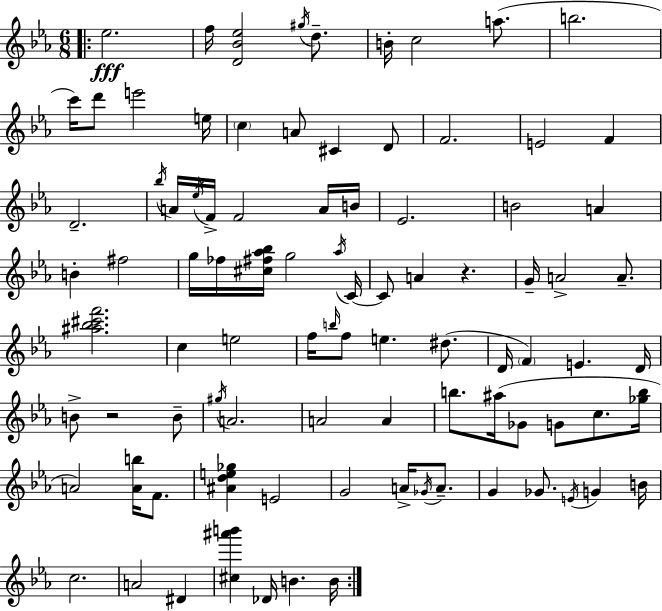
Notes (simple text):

Eb5/h. F5/s [D4,Bb4,Eb5]/h {G#5/s} D5/e. B4/s C5/h A5/e. B5/h. C6/s D6/e E6/h E5/s C5/q A4/e C#4/q D4/e F4/h. E4/h F4/q D4/h. {Bb5/s} A4/s {Eb5/s} F4/s F4/h A4/s B4/s Eb4/h. B4/h A4/q B4/q F#5/h G5/s Fb5/s [C#5,F#5,Ab5,Bb5]/s G5/h {Ab5/s} C4/s C4/e A4/q R/q. G4/s A4/h A4/e. [A#5,Bb5,C#6,F6]/h. C5/q E5/h F5/s {B5/s} F5/e E5/q. D#5/e. D4/s F4/q E4/q. D4/s B4/e R/h B4/e {G#5/s} A4/h. A4/h A4/q B5/e. A#5/s Gb4/e G4/e C5/e. [Gb5,B5]/s A4/h [A4,B5]/s F4/e. [A#4,D5,E5,Gb5]/q E4/h G4/h A4/s {Gb4/s} A4/e. G4/q Gb4/e. {E4/s} G4/q B4/s C5/h. A4/h D#4/q [C#5,A#6,B6]/q Db4/s B4/q. B4/s